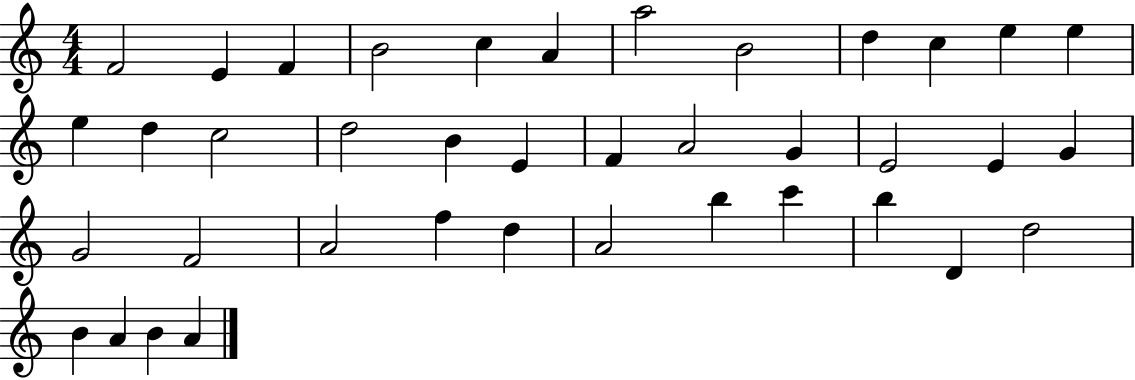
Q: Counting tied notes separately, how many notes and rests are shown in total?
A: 39